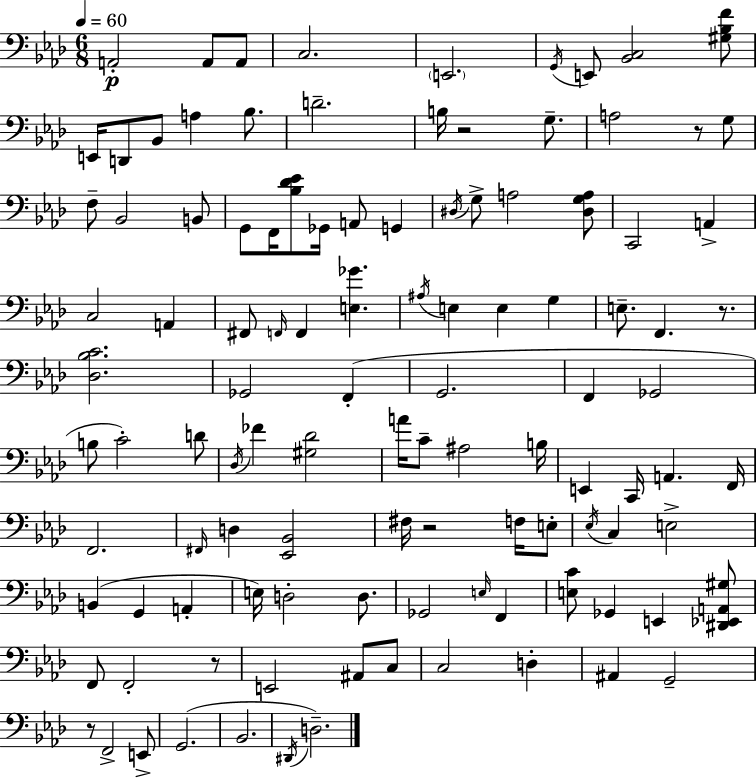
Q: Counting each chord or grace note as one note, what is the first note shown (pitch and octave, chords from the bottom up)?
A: A2